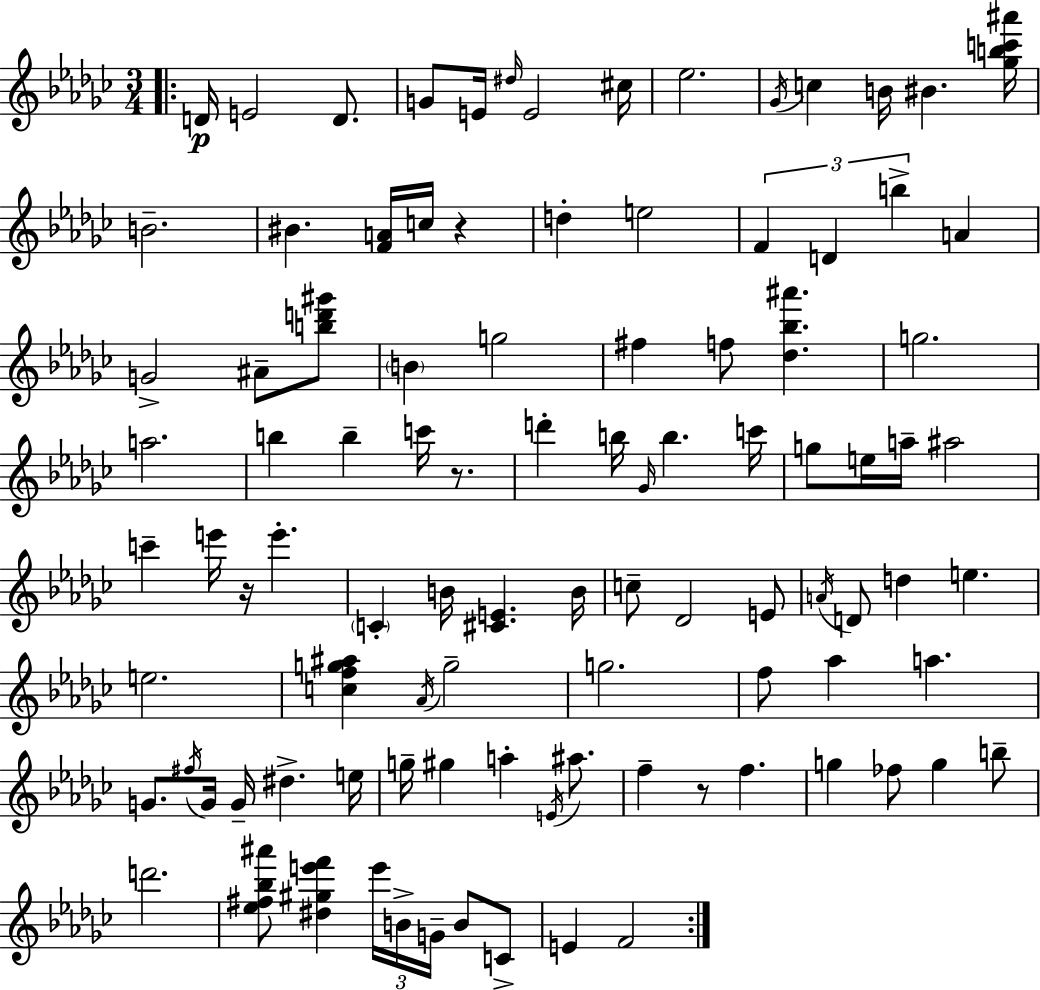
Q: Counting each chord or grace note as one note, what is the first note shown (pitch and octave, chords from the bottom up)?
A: D4